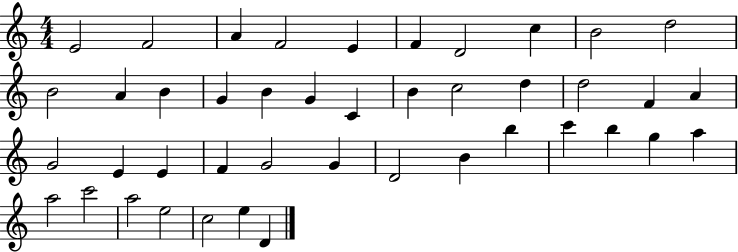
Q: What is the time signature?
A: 4/4